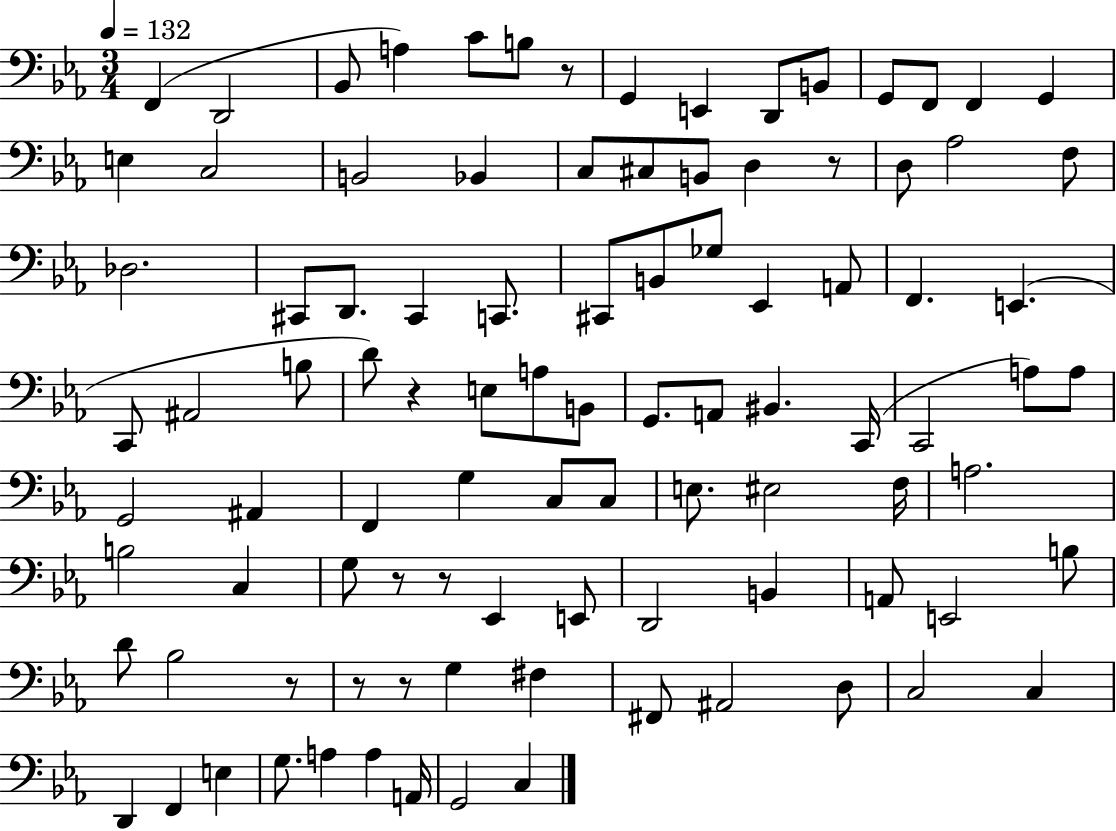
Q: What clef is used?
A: bass